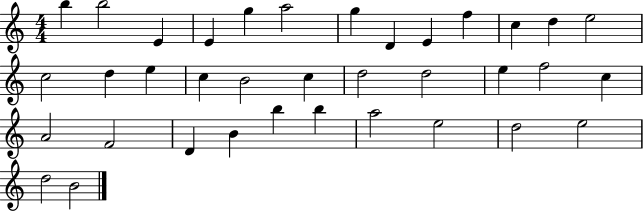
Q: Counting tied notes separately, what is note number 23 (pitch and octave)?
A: F5